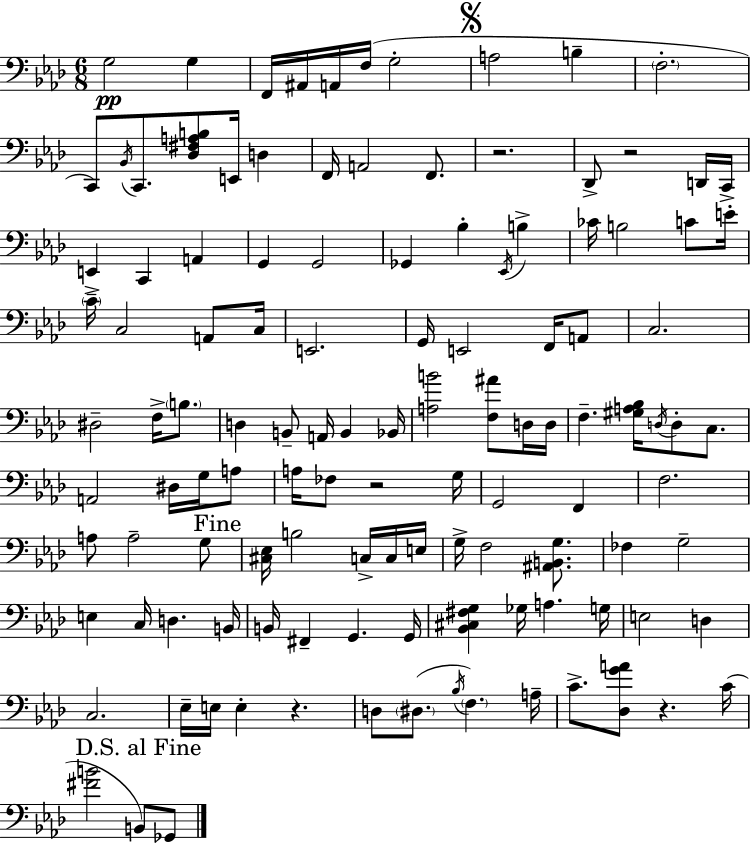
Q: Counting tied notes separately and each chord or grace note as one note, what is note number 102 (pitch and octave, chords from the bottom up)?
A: E3